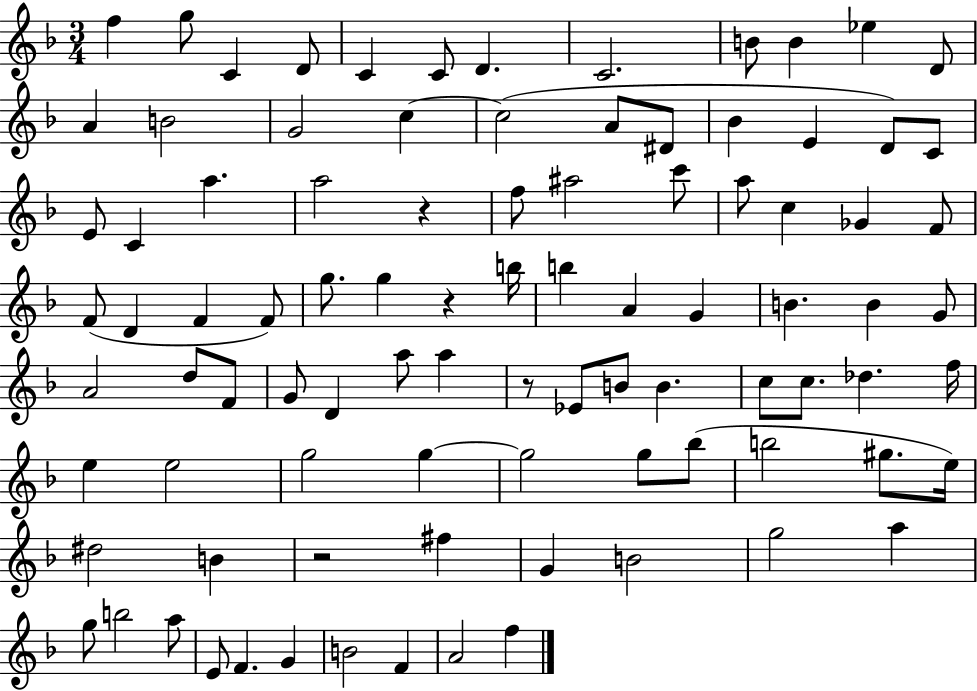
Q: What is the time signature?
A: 3/4